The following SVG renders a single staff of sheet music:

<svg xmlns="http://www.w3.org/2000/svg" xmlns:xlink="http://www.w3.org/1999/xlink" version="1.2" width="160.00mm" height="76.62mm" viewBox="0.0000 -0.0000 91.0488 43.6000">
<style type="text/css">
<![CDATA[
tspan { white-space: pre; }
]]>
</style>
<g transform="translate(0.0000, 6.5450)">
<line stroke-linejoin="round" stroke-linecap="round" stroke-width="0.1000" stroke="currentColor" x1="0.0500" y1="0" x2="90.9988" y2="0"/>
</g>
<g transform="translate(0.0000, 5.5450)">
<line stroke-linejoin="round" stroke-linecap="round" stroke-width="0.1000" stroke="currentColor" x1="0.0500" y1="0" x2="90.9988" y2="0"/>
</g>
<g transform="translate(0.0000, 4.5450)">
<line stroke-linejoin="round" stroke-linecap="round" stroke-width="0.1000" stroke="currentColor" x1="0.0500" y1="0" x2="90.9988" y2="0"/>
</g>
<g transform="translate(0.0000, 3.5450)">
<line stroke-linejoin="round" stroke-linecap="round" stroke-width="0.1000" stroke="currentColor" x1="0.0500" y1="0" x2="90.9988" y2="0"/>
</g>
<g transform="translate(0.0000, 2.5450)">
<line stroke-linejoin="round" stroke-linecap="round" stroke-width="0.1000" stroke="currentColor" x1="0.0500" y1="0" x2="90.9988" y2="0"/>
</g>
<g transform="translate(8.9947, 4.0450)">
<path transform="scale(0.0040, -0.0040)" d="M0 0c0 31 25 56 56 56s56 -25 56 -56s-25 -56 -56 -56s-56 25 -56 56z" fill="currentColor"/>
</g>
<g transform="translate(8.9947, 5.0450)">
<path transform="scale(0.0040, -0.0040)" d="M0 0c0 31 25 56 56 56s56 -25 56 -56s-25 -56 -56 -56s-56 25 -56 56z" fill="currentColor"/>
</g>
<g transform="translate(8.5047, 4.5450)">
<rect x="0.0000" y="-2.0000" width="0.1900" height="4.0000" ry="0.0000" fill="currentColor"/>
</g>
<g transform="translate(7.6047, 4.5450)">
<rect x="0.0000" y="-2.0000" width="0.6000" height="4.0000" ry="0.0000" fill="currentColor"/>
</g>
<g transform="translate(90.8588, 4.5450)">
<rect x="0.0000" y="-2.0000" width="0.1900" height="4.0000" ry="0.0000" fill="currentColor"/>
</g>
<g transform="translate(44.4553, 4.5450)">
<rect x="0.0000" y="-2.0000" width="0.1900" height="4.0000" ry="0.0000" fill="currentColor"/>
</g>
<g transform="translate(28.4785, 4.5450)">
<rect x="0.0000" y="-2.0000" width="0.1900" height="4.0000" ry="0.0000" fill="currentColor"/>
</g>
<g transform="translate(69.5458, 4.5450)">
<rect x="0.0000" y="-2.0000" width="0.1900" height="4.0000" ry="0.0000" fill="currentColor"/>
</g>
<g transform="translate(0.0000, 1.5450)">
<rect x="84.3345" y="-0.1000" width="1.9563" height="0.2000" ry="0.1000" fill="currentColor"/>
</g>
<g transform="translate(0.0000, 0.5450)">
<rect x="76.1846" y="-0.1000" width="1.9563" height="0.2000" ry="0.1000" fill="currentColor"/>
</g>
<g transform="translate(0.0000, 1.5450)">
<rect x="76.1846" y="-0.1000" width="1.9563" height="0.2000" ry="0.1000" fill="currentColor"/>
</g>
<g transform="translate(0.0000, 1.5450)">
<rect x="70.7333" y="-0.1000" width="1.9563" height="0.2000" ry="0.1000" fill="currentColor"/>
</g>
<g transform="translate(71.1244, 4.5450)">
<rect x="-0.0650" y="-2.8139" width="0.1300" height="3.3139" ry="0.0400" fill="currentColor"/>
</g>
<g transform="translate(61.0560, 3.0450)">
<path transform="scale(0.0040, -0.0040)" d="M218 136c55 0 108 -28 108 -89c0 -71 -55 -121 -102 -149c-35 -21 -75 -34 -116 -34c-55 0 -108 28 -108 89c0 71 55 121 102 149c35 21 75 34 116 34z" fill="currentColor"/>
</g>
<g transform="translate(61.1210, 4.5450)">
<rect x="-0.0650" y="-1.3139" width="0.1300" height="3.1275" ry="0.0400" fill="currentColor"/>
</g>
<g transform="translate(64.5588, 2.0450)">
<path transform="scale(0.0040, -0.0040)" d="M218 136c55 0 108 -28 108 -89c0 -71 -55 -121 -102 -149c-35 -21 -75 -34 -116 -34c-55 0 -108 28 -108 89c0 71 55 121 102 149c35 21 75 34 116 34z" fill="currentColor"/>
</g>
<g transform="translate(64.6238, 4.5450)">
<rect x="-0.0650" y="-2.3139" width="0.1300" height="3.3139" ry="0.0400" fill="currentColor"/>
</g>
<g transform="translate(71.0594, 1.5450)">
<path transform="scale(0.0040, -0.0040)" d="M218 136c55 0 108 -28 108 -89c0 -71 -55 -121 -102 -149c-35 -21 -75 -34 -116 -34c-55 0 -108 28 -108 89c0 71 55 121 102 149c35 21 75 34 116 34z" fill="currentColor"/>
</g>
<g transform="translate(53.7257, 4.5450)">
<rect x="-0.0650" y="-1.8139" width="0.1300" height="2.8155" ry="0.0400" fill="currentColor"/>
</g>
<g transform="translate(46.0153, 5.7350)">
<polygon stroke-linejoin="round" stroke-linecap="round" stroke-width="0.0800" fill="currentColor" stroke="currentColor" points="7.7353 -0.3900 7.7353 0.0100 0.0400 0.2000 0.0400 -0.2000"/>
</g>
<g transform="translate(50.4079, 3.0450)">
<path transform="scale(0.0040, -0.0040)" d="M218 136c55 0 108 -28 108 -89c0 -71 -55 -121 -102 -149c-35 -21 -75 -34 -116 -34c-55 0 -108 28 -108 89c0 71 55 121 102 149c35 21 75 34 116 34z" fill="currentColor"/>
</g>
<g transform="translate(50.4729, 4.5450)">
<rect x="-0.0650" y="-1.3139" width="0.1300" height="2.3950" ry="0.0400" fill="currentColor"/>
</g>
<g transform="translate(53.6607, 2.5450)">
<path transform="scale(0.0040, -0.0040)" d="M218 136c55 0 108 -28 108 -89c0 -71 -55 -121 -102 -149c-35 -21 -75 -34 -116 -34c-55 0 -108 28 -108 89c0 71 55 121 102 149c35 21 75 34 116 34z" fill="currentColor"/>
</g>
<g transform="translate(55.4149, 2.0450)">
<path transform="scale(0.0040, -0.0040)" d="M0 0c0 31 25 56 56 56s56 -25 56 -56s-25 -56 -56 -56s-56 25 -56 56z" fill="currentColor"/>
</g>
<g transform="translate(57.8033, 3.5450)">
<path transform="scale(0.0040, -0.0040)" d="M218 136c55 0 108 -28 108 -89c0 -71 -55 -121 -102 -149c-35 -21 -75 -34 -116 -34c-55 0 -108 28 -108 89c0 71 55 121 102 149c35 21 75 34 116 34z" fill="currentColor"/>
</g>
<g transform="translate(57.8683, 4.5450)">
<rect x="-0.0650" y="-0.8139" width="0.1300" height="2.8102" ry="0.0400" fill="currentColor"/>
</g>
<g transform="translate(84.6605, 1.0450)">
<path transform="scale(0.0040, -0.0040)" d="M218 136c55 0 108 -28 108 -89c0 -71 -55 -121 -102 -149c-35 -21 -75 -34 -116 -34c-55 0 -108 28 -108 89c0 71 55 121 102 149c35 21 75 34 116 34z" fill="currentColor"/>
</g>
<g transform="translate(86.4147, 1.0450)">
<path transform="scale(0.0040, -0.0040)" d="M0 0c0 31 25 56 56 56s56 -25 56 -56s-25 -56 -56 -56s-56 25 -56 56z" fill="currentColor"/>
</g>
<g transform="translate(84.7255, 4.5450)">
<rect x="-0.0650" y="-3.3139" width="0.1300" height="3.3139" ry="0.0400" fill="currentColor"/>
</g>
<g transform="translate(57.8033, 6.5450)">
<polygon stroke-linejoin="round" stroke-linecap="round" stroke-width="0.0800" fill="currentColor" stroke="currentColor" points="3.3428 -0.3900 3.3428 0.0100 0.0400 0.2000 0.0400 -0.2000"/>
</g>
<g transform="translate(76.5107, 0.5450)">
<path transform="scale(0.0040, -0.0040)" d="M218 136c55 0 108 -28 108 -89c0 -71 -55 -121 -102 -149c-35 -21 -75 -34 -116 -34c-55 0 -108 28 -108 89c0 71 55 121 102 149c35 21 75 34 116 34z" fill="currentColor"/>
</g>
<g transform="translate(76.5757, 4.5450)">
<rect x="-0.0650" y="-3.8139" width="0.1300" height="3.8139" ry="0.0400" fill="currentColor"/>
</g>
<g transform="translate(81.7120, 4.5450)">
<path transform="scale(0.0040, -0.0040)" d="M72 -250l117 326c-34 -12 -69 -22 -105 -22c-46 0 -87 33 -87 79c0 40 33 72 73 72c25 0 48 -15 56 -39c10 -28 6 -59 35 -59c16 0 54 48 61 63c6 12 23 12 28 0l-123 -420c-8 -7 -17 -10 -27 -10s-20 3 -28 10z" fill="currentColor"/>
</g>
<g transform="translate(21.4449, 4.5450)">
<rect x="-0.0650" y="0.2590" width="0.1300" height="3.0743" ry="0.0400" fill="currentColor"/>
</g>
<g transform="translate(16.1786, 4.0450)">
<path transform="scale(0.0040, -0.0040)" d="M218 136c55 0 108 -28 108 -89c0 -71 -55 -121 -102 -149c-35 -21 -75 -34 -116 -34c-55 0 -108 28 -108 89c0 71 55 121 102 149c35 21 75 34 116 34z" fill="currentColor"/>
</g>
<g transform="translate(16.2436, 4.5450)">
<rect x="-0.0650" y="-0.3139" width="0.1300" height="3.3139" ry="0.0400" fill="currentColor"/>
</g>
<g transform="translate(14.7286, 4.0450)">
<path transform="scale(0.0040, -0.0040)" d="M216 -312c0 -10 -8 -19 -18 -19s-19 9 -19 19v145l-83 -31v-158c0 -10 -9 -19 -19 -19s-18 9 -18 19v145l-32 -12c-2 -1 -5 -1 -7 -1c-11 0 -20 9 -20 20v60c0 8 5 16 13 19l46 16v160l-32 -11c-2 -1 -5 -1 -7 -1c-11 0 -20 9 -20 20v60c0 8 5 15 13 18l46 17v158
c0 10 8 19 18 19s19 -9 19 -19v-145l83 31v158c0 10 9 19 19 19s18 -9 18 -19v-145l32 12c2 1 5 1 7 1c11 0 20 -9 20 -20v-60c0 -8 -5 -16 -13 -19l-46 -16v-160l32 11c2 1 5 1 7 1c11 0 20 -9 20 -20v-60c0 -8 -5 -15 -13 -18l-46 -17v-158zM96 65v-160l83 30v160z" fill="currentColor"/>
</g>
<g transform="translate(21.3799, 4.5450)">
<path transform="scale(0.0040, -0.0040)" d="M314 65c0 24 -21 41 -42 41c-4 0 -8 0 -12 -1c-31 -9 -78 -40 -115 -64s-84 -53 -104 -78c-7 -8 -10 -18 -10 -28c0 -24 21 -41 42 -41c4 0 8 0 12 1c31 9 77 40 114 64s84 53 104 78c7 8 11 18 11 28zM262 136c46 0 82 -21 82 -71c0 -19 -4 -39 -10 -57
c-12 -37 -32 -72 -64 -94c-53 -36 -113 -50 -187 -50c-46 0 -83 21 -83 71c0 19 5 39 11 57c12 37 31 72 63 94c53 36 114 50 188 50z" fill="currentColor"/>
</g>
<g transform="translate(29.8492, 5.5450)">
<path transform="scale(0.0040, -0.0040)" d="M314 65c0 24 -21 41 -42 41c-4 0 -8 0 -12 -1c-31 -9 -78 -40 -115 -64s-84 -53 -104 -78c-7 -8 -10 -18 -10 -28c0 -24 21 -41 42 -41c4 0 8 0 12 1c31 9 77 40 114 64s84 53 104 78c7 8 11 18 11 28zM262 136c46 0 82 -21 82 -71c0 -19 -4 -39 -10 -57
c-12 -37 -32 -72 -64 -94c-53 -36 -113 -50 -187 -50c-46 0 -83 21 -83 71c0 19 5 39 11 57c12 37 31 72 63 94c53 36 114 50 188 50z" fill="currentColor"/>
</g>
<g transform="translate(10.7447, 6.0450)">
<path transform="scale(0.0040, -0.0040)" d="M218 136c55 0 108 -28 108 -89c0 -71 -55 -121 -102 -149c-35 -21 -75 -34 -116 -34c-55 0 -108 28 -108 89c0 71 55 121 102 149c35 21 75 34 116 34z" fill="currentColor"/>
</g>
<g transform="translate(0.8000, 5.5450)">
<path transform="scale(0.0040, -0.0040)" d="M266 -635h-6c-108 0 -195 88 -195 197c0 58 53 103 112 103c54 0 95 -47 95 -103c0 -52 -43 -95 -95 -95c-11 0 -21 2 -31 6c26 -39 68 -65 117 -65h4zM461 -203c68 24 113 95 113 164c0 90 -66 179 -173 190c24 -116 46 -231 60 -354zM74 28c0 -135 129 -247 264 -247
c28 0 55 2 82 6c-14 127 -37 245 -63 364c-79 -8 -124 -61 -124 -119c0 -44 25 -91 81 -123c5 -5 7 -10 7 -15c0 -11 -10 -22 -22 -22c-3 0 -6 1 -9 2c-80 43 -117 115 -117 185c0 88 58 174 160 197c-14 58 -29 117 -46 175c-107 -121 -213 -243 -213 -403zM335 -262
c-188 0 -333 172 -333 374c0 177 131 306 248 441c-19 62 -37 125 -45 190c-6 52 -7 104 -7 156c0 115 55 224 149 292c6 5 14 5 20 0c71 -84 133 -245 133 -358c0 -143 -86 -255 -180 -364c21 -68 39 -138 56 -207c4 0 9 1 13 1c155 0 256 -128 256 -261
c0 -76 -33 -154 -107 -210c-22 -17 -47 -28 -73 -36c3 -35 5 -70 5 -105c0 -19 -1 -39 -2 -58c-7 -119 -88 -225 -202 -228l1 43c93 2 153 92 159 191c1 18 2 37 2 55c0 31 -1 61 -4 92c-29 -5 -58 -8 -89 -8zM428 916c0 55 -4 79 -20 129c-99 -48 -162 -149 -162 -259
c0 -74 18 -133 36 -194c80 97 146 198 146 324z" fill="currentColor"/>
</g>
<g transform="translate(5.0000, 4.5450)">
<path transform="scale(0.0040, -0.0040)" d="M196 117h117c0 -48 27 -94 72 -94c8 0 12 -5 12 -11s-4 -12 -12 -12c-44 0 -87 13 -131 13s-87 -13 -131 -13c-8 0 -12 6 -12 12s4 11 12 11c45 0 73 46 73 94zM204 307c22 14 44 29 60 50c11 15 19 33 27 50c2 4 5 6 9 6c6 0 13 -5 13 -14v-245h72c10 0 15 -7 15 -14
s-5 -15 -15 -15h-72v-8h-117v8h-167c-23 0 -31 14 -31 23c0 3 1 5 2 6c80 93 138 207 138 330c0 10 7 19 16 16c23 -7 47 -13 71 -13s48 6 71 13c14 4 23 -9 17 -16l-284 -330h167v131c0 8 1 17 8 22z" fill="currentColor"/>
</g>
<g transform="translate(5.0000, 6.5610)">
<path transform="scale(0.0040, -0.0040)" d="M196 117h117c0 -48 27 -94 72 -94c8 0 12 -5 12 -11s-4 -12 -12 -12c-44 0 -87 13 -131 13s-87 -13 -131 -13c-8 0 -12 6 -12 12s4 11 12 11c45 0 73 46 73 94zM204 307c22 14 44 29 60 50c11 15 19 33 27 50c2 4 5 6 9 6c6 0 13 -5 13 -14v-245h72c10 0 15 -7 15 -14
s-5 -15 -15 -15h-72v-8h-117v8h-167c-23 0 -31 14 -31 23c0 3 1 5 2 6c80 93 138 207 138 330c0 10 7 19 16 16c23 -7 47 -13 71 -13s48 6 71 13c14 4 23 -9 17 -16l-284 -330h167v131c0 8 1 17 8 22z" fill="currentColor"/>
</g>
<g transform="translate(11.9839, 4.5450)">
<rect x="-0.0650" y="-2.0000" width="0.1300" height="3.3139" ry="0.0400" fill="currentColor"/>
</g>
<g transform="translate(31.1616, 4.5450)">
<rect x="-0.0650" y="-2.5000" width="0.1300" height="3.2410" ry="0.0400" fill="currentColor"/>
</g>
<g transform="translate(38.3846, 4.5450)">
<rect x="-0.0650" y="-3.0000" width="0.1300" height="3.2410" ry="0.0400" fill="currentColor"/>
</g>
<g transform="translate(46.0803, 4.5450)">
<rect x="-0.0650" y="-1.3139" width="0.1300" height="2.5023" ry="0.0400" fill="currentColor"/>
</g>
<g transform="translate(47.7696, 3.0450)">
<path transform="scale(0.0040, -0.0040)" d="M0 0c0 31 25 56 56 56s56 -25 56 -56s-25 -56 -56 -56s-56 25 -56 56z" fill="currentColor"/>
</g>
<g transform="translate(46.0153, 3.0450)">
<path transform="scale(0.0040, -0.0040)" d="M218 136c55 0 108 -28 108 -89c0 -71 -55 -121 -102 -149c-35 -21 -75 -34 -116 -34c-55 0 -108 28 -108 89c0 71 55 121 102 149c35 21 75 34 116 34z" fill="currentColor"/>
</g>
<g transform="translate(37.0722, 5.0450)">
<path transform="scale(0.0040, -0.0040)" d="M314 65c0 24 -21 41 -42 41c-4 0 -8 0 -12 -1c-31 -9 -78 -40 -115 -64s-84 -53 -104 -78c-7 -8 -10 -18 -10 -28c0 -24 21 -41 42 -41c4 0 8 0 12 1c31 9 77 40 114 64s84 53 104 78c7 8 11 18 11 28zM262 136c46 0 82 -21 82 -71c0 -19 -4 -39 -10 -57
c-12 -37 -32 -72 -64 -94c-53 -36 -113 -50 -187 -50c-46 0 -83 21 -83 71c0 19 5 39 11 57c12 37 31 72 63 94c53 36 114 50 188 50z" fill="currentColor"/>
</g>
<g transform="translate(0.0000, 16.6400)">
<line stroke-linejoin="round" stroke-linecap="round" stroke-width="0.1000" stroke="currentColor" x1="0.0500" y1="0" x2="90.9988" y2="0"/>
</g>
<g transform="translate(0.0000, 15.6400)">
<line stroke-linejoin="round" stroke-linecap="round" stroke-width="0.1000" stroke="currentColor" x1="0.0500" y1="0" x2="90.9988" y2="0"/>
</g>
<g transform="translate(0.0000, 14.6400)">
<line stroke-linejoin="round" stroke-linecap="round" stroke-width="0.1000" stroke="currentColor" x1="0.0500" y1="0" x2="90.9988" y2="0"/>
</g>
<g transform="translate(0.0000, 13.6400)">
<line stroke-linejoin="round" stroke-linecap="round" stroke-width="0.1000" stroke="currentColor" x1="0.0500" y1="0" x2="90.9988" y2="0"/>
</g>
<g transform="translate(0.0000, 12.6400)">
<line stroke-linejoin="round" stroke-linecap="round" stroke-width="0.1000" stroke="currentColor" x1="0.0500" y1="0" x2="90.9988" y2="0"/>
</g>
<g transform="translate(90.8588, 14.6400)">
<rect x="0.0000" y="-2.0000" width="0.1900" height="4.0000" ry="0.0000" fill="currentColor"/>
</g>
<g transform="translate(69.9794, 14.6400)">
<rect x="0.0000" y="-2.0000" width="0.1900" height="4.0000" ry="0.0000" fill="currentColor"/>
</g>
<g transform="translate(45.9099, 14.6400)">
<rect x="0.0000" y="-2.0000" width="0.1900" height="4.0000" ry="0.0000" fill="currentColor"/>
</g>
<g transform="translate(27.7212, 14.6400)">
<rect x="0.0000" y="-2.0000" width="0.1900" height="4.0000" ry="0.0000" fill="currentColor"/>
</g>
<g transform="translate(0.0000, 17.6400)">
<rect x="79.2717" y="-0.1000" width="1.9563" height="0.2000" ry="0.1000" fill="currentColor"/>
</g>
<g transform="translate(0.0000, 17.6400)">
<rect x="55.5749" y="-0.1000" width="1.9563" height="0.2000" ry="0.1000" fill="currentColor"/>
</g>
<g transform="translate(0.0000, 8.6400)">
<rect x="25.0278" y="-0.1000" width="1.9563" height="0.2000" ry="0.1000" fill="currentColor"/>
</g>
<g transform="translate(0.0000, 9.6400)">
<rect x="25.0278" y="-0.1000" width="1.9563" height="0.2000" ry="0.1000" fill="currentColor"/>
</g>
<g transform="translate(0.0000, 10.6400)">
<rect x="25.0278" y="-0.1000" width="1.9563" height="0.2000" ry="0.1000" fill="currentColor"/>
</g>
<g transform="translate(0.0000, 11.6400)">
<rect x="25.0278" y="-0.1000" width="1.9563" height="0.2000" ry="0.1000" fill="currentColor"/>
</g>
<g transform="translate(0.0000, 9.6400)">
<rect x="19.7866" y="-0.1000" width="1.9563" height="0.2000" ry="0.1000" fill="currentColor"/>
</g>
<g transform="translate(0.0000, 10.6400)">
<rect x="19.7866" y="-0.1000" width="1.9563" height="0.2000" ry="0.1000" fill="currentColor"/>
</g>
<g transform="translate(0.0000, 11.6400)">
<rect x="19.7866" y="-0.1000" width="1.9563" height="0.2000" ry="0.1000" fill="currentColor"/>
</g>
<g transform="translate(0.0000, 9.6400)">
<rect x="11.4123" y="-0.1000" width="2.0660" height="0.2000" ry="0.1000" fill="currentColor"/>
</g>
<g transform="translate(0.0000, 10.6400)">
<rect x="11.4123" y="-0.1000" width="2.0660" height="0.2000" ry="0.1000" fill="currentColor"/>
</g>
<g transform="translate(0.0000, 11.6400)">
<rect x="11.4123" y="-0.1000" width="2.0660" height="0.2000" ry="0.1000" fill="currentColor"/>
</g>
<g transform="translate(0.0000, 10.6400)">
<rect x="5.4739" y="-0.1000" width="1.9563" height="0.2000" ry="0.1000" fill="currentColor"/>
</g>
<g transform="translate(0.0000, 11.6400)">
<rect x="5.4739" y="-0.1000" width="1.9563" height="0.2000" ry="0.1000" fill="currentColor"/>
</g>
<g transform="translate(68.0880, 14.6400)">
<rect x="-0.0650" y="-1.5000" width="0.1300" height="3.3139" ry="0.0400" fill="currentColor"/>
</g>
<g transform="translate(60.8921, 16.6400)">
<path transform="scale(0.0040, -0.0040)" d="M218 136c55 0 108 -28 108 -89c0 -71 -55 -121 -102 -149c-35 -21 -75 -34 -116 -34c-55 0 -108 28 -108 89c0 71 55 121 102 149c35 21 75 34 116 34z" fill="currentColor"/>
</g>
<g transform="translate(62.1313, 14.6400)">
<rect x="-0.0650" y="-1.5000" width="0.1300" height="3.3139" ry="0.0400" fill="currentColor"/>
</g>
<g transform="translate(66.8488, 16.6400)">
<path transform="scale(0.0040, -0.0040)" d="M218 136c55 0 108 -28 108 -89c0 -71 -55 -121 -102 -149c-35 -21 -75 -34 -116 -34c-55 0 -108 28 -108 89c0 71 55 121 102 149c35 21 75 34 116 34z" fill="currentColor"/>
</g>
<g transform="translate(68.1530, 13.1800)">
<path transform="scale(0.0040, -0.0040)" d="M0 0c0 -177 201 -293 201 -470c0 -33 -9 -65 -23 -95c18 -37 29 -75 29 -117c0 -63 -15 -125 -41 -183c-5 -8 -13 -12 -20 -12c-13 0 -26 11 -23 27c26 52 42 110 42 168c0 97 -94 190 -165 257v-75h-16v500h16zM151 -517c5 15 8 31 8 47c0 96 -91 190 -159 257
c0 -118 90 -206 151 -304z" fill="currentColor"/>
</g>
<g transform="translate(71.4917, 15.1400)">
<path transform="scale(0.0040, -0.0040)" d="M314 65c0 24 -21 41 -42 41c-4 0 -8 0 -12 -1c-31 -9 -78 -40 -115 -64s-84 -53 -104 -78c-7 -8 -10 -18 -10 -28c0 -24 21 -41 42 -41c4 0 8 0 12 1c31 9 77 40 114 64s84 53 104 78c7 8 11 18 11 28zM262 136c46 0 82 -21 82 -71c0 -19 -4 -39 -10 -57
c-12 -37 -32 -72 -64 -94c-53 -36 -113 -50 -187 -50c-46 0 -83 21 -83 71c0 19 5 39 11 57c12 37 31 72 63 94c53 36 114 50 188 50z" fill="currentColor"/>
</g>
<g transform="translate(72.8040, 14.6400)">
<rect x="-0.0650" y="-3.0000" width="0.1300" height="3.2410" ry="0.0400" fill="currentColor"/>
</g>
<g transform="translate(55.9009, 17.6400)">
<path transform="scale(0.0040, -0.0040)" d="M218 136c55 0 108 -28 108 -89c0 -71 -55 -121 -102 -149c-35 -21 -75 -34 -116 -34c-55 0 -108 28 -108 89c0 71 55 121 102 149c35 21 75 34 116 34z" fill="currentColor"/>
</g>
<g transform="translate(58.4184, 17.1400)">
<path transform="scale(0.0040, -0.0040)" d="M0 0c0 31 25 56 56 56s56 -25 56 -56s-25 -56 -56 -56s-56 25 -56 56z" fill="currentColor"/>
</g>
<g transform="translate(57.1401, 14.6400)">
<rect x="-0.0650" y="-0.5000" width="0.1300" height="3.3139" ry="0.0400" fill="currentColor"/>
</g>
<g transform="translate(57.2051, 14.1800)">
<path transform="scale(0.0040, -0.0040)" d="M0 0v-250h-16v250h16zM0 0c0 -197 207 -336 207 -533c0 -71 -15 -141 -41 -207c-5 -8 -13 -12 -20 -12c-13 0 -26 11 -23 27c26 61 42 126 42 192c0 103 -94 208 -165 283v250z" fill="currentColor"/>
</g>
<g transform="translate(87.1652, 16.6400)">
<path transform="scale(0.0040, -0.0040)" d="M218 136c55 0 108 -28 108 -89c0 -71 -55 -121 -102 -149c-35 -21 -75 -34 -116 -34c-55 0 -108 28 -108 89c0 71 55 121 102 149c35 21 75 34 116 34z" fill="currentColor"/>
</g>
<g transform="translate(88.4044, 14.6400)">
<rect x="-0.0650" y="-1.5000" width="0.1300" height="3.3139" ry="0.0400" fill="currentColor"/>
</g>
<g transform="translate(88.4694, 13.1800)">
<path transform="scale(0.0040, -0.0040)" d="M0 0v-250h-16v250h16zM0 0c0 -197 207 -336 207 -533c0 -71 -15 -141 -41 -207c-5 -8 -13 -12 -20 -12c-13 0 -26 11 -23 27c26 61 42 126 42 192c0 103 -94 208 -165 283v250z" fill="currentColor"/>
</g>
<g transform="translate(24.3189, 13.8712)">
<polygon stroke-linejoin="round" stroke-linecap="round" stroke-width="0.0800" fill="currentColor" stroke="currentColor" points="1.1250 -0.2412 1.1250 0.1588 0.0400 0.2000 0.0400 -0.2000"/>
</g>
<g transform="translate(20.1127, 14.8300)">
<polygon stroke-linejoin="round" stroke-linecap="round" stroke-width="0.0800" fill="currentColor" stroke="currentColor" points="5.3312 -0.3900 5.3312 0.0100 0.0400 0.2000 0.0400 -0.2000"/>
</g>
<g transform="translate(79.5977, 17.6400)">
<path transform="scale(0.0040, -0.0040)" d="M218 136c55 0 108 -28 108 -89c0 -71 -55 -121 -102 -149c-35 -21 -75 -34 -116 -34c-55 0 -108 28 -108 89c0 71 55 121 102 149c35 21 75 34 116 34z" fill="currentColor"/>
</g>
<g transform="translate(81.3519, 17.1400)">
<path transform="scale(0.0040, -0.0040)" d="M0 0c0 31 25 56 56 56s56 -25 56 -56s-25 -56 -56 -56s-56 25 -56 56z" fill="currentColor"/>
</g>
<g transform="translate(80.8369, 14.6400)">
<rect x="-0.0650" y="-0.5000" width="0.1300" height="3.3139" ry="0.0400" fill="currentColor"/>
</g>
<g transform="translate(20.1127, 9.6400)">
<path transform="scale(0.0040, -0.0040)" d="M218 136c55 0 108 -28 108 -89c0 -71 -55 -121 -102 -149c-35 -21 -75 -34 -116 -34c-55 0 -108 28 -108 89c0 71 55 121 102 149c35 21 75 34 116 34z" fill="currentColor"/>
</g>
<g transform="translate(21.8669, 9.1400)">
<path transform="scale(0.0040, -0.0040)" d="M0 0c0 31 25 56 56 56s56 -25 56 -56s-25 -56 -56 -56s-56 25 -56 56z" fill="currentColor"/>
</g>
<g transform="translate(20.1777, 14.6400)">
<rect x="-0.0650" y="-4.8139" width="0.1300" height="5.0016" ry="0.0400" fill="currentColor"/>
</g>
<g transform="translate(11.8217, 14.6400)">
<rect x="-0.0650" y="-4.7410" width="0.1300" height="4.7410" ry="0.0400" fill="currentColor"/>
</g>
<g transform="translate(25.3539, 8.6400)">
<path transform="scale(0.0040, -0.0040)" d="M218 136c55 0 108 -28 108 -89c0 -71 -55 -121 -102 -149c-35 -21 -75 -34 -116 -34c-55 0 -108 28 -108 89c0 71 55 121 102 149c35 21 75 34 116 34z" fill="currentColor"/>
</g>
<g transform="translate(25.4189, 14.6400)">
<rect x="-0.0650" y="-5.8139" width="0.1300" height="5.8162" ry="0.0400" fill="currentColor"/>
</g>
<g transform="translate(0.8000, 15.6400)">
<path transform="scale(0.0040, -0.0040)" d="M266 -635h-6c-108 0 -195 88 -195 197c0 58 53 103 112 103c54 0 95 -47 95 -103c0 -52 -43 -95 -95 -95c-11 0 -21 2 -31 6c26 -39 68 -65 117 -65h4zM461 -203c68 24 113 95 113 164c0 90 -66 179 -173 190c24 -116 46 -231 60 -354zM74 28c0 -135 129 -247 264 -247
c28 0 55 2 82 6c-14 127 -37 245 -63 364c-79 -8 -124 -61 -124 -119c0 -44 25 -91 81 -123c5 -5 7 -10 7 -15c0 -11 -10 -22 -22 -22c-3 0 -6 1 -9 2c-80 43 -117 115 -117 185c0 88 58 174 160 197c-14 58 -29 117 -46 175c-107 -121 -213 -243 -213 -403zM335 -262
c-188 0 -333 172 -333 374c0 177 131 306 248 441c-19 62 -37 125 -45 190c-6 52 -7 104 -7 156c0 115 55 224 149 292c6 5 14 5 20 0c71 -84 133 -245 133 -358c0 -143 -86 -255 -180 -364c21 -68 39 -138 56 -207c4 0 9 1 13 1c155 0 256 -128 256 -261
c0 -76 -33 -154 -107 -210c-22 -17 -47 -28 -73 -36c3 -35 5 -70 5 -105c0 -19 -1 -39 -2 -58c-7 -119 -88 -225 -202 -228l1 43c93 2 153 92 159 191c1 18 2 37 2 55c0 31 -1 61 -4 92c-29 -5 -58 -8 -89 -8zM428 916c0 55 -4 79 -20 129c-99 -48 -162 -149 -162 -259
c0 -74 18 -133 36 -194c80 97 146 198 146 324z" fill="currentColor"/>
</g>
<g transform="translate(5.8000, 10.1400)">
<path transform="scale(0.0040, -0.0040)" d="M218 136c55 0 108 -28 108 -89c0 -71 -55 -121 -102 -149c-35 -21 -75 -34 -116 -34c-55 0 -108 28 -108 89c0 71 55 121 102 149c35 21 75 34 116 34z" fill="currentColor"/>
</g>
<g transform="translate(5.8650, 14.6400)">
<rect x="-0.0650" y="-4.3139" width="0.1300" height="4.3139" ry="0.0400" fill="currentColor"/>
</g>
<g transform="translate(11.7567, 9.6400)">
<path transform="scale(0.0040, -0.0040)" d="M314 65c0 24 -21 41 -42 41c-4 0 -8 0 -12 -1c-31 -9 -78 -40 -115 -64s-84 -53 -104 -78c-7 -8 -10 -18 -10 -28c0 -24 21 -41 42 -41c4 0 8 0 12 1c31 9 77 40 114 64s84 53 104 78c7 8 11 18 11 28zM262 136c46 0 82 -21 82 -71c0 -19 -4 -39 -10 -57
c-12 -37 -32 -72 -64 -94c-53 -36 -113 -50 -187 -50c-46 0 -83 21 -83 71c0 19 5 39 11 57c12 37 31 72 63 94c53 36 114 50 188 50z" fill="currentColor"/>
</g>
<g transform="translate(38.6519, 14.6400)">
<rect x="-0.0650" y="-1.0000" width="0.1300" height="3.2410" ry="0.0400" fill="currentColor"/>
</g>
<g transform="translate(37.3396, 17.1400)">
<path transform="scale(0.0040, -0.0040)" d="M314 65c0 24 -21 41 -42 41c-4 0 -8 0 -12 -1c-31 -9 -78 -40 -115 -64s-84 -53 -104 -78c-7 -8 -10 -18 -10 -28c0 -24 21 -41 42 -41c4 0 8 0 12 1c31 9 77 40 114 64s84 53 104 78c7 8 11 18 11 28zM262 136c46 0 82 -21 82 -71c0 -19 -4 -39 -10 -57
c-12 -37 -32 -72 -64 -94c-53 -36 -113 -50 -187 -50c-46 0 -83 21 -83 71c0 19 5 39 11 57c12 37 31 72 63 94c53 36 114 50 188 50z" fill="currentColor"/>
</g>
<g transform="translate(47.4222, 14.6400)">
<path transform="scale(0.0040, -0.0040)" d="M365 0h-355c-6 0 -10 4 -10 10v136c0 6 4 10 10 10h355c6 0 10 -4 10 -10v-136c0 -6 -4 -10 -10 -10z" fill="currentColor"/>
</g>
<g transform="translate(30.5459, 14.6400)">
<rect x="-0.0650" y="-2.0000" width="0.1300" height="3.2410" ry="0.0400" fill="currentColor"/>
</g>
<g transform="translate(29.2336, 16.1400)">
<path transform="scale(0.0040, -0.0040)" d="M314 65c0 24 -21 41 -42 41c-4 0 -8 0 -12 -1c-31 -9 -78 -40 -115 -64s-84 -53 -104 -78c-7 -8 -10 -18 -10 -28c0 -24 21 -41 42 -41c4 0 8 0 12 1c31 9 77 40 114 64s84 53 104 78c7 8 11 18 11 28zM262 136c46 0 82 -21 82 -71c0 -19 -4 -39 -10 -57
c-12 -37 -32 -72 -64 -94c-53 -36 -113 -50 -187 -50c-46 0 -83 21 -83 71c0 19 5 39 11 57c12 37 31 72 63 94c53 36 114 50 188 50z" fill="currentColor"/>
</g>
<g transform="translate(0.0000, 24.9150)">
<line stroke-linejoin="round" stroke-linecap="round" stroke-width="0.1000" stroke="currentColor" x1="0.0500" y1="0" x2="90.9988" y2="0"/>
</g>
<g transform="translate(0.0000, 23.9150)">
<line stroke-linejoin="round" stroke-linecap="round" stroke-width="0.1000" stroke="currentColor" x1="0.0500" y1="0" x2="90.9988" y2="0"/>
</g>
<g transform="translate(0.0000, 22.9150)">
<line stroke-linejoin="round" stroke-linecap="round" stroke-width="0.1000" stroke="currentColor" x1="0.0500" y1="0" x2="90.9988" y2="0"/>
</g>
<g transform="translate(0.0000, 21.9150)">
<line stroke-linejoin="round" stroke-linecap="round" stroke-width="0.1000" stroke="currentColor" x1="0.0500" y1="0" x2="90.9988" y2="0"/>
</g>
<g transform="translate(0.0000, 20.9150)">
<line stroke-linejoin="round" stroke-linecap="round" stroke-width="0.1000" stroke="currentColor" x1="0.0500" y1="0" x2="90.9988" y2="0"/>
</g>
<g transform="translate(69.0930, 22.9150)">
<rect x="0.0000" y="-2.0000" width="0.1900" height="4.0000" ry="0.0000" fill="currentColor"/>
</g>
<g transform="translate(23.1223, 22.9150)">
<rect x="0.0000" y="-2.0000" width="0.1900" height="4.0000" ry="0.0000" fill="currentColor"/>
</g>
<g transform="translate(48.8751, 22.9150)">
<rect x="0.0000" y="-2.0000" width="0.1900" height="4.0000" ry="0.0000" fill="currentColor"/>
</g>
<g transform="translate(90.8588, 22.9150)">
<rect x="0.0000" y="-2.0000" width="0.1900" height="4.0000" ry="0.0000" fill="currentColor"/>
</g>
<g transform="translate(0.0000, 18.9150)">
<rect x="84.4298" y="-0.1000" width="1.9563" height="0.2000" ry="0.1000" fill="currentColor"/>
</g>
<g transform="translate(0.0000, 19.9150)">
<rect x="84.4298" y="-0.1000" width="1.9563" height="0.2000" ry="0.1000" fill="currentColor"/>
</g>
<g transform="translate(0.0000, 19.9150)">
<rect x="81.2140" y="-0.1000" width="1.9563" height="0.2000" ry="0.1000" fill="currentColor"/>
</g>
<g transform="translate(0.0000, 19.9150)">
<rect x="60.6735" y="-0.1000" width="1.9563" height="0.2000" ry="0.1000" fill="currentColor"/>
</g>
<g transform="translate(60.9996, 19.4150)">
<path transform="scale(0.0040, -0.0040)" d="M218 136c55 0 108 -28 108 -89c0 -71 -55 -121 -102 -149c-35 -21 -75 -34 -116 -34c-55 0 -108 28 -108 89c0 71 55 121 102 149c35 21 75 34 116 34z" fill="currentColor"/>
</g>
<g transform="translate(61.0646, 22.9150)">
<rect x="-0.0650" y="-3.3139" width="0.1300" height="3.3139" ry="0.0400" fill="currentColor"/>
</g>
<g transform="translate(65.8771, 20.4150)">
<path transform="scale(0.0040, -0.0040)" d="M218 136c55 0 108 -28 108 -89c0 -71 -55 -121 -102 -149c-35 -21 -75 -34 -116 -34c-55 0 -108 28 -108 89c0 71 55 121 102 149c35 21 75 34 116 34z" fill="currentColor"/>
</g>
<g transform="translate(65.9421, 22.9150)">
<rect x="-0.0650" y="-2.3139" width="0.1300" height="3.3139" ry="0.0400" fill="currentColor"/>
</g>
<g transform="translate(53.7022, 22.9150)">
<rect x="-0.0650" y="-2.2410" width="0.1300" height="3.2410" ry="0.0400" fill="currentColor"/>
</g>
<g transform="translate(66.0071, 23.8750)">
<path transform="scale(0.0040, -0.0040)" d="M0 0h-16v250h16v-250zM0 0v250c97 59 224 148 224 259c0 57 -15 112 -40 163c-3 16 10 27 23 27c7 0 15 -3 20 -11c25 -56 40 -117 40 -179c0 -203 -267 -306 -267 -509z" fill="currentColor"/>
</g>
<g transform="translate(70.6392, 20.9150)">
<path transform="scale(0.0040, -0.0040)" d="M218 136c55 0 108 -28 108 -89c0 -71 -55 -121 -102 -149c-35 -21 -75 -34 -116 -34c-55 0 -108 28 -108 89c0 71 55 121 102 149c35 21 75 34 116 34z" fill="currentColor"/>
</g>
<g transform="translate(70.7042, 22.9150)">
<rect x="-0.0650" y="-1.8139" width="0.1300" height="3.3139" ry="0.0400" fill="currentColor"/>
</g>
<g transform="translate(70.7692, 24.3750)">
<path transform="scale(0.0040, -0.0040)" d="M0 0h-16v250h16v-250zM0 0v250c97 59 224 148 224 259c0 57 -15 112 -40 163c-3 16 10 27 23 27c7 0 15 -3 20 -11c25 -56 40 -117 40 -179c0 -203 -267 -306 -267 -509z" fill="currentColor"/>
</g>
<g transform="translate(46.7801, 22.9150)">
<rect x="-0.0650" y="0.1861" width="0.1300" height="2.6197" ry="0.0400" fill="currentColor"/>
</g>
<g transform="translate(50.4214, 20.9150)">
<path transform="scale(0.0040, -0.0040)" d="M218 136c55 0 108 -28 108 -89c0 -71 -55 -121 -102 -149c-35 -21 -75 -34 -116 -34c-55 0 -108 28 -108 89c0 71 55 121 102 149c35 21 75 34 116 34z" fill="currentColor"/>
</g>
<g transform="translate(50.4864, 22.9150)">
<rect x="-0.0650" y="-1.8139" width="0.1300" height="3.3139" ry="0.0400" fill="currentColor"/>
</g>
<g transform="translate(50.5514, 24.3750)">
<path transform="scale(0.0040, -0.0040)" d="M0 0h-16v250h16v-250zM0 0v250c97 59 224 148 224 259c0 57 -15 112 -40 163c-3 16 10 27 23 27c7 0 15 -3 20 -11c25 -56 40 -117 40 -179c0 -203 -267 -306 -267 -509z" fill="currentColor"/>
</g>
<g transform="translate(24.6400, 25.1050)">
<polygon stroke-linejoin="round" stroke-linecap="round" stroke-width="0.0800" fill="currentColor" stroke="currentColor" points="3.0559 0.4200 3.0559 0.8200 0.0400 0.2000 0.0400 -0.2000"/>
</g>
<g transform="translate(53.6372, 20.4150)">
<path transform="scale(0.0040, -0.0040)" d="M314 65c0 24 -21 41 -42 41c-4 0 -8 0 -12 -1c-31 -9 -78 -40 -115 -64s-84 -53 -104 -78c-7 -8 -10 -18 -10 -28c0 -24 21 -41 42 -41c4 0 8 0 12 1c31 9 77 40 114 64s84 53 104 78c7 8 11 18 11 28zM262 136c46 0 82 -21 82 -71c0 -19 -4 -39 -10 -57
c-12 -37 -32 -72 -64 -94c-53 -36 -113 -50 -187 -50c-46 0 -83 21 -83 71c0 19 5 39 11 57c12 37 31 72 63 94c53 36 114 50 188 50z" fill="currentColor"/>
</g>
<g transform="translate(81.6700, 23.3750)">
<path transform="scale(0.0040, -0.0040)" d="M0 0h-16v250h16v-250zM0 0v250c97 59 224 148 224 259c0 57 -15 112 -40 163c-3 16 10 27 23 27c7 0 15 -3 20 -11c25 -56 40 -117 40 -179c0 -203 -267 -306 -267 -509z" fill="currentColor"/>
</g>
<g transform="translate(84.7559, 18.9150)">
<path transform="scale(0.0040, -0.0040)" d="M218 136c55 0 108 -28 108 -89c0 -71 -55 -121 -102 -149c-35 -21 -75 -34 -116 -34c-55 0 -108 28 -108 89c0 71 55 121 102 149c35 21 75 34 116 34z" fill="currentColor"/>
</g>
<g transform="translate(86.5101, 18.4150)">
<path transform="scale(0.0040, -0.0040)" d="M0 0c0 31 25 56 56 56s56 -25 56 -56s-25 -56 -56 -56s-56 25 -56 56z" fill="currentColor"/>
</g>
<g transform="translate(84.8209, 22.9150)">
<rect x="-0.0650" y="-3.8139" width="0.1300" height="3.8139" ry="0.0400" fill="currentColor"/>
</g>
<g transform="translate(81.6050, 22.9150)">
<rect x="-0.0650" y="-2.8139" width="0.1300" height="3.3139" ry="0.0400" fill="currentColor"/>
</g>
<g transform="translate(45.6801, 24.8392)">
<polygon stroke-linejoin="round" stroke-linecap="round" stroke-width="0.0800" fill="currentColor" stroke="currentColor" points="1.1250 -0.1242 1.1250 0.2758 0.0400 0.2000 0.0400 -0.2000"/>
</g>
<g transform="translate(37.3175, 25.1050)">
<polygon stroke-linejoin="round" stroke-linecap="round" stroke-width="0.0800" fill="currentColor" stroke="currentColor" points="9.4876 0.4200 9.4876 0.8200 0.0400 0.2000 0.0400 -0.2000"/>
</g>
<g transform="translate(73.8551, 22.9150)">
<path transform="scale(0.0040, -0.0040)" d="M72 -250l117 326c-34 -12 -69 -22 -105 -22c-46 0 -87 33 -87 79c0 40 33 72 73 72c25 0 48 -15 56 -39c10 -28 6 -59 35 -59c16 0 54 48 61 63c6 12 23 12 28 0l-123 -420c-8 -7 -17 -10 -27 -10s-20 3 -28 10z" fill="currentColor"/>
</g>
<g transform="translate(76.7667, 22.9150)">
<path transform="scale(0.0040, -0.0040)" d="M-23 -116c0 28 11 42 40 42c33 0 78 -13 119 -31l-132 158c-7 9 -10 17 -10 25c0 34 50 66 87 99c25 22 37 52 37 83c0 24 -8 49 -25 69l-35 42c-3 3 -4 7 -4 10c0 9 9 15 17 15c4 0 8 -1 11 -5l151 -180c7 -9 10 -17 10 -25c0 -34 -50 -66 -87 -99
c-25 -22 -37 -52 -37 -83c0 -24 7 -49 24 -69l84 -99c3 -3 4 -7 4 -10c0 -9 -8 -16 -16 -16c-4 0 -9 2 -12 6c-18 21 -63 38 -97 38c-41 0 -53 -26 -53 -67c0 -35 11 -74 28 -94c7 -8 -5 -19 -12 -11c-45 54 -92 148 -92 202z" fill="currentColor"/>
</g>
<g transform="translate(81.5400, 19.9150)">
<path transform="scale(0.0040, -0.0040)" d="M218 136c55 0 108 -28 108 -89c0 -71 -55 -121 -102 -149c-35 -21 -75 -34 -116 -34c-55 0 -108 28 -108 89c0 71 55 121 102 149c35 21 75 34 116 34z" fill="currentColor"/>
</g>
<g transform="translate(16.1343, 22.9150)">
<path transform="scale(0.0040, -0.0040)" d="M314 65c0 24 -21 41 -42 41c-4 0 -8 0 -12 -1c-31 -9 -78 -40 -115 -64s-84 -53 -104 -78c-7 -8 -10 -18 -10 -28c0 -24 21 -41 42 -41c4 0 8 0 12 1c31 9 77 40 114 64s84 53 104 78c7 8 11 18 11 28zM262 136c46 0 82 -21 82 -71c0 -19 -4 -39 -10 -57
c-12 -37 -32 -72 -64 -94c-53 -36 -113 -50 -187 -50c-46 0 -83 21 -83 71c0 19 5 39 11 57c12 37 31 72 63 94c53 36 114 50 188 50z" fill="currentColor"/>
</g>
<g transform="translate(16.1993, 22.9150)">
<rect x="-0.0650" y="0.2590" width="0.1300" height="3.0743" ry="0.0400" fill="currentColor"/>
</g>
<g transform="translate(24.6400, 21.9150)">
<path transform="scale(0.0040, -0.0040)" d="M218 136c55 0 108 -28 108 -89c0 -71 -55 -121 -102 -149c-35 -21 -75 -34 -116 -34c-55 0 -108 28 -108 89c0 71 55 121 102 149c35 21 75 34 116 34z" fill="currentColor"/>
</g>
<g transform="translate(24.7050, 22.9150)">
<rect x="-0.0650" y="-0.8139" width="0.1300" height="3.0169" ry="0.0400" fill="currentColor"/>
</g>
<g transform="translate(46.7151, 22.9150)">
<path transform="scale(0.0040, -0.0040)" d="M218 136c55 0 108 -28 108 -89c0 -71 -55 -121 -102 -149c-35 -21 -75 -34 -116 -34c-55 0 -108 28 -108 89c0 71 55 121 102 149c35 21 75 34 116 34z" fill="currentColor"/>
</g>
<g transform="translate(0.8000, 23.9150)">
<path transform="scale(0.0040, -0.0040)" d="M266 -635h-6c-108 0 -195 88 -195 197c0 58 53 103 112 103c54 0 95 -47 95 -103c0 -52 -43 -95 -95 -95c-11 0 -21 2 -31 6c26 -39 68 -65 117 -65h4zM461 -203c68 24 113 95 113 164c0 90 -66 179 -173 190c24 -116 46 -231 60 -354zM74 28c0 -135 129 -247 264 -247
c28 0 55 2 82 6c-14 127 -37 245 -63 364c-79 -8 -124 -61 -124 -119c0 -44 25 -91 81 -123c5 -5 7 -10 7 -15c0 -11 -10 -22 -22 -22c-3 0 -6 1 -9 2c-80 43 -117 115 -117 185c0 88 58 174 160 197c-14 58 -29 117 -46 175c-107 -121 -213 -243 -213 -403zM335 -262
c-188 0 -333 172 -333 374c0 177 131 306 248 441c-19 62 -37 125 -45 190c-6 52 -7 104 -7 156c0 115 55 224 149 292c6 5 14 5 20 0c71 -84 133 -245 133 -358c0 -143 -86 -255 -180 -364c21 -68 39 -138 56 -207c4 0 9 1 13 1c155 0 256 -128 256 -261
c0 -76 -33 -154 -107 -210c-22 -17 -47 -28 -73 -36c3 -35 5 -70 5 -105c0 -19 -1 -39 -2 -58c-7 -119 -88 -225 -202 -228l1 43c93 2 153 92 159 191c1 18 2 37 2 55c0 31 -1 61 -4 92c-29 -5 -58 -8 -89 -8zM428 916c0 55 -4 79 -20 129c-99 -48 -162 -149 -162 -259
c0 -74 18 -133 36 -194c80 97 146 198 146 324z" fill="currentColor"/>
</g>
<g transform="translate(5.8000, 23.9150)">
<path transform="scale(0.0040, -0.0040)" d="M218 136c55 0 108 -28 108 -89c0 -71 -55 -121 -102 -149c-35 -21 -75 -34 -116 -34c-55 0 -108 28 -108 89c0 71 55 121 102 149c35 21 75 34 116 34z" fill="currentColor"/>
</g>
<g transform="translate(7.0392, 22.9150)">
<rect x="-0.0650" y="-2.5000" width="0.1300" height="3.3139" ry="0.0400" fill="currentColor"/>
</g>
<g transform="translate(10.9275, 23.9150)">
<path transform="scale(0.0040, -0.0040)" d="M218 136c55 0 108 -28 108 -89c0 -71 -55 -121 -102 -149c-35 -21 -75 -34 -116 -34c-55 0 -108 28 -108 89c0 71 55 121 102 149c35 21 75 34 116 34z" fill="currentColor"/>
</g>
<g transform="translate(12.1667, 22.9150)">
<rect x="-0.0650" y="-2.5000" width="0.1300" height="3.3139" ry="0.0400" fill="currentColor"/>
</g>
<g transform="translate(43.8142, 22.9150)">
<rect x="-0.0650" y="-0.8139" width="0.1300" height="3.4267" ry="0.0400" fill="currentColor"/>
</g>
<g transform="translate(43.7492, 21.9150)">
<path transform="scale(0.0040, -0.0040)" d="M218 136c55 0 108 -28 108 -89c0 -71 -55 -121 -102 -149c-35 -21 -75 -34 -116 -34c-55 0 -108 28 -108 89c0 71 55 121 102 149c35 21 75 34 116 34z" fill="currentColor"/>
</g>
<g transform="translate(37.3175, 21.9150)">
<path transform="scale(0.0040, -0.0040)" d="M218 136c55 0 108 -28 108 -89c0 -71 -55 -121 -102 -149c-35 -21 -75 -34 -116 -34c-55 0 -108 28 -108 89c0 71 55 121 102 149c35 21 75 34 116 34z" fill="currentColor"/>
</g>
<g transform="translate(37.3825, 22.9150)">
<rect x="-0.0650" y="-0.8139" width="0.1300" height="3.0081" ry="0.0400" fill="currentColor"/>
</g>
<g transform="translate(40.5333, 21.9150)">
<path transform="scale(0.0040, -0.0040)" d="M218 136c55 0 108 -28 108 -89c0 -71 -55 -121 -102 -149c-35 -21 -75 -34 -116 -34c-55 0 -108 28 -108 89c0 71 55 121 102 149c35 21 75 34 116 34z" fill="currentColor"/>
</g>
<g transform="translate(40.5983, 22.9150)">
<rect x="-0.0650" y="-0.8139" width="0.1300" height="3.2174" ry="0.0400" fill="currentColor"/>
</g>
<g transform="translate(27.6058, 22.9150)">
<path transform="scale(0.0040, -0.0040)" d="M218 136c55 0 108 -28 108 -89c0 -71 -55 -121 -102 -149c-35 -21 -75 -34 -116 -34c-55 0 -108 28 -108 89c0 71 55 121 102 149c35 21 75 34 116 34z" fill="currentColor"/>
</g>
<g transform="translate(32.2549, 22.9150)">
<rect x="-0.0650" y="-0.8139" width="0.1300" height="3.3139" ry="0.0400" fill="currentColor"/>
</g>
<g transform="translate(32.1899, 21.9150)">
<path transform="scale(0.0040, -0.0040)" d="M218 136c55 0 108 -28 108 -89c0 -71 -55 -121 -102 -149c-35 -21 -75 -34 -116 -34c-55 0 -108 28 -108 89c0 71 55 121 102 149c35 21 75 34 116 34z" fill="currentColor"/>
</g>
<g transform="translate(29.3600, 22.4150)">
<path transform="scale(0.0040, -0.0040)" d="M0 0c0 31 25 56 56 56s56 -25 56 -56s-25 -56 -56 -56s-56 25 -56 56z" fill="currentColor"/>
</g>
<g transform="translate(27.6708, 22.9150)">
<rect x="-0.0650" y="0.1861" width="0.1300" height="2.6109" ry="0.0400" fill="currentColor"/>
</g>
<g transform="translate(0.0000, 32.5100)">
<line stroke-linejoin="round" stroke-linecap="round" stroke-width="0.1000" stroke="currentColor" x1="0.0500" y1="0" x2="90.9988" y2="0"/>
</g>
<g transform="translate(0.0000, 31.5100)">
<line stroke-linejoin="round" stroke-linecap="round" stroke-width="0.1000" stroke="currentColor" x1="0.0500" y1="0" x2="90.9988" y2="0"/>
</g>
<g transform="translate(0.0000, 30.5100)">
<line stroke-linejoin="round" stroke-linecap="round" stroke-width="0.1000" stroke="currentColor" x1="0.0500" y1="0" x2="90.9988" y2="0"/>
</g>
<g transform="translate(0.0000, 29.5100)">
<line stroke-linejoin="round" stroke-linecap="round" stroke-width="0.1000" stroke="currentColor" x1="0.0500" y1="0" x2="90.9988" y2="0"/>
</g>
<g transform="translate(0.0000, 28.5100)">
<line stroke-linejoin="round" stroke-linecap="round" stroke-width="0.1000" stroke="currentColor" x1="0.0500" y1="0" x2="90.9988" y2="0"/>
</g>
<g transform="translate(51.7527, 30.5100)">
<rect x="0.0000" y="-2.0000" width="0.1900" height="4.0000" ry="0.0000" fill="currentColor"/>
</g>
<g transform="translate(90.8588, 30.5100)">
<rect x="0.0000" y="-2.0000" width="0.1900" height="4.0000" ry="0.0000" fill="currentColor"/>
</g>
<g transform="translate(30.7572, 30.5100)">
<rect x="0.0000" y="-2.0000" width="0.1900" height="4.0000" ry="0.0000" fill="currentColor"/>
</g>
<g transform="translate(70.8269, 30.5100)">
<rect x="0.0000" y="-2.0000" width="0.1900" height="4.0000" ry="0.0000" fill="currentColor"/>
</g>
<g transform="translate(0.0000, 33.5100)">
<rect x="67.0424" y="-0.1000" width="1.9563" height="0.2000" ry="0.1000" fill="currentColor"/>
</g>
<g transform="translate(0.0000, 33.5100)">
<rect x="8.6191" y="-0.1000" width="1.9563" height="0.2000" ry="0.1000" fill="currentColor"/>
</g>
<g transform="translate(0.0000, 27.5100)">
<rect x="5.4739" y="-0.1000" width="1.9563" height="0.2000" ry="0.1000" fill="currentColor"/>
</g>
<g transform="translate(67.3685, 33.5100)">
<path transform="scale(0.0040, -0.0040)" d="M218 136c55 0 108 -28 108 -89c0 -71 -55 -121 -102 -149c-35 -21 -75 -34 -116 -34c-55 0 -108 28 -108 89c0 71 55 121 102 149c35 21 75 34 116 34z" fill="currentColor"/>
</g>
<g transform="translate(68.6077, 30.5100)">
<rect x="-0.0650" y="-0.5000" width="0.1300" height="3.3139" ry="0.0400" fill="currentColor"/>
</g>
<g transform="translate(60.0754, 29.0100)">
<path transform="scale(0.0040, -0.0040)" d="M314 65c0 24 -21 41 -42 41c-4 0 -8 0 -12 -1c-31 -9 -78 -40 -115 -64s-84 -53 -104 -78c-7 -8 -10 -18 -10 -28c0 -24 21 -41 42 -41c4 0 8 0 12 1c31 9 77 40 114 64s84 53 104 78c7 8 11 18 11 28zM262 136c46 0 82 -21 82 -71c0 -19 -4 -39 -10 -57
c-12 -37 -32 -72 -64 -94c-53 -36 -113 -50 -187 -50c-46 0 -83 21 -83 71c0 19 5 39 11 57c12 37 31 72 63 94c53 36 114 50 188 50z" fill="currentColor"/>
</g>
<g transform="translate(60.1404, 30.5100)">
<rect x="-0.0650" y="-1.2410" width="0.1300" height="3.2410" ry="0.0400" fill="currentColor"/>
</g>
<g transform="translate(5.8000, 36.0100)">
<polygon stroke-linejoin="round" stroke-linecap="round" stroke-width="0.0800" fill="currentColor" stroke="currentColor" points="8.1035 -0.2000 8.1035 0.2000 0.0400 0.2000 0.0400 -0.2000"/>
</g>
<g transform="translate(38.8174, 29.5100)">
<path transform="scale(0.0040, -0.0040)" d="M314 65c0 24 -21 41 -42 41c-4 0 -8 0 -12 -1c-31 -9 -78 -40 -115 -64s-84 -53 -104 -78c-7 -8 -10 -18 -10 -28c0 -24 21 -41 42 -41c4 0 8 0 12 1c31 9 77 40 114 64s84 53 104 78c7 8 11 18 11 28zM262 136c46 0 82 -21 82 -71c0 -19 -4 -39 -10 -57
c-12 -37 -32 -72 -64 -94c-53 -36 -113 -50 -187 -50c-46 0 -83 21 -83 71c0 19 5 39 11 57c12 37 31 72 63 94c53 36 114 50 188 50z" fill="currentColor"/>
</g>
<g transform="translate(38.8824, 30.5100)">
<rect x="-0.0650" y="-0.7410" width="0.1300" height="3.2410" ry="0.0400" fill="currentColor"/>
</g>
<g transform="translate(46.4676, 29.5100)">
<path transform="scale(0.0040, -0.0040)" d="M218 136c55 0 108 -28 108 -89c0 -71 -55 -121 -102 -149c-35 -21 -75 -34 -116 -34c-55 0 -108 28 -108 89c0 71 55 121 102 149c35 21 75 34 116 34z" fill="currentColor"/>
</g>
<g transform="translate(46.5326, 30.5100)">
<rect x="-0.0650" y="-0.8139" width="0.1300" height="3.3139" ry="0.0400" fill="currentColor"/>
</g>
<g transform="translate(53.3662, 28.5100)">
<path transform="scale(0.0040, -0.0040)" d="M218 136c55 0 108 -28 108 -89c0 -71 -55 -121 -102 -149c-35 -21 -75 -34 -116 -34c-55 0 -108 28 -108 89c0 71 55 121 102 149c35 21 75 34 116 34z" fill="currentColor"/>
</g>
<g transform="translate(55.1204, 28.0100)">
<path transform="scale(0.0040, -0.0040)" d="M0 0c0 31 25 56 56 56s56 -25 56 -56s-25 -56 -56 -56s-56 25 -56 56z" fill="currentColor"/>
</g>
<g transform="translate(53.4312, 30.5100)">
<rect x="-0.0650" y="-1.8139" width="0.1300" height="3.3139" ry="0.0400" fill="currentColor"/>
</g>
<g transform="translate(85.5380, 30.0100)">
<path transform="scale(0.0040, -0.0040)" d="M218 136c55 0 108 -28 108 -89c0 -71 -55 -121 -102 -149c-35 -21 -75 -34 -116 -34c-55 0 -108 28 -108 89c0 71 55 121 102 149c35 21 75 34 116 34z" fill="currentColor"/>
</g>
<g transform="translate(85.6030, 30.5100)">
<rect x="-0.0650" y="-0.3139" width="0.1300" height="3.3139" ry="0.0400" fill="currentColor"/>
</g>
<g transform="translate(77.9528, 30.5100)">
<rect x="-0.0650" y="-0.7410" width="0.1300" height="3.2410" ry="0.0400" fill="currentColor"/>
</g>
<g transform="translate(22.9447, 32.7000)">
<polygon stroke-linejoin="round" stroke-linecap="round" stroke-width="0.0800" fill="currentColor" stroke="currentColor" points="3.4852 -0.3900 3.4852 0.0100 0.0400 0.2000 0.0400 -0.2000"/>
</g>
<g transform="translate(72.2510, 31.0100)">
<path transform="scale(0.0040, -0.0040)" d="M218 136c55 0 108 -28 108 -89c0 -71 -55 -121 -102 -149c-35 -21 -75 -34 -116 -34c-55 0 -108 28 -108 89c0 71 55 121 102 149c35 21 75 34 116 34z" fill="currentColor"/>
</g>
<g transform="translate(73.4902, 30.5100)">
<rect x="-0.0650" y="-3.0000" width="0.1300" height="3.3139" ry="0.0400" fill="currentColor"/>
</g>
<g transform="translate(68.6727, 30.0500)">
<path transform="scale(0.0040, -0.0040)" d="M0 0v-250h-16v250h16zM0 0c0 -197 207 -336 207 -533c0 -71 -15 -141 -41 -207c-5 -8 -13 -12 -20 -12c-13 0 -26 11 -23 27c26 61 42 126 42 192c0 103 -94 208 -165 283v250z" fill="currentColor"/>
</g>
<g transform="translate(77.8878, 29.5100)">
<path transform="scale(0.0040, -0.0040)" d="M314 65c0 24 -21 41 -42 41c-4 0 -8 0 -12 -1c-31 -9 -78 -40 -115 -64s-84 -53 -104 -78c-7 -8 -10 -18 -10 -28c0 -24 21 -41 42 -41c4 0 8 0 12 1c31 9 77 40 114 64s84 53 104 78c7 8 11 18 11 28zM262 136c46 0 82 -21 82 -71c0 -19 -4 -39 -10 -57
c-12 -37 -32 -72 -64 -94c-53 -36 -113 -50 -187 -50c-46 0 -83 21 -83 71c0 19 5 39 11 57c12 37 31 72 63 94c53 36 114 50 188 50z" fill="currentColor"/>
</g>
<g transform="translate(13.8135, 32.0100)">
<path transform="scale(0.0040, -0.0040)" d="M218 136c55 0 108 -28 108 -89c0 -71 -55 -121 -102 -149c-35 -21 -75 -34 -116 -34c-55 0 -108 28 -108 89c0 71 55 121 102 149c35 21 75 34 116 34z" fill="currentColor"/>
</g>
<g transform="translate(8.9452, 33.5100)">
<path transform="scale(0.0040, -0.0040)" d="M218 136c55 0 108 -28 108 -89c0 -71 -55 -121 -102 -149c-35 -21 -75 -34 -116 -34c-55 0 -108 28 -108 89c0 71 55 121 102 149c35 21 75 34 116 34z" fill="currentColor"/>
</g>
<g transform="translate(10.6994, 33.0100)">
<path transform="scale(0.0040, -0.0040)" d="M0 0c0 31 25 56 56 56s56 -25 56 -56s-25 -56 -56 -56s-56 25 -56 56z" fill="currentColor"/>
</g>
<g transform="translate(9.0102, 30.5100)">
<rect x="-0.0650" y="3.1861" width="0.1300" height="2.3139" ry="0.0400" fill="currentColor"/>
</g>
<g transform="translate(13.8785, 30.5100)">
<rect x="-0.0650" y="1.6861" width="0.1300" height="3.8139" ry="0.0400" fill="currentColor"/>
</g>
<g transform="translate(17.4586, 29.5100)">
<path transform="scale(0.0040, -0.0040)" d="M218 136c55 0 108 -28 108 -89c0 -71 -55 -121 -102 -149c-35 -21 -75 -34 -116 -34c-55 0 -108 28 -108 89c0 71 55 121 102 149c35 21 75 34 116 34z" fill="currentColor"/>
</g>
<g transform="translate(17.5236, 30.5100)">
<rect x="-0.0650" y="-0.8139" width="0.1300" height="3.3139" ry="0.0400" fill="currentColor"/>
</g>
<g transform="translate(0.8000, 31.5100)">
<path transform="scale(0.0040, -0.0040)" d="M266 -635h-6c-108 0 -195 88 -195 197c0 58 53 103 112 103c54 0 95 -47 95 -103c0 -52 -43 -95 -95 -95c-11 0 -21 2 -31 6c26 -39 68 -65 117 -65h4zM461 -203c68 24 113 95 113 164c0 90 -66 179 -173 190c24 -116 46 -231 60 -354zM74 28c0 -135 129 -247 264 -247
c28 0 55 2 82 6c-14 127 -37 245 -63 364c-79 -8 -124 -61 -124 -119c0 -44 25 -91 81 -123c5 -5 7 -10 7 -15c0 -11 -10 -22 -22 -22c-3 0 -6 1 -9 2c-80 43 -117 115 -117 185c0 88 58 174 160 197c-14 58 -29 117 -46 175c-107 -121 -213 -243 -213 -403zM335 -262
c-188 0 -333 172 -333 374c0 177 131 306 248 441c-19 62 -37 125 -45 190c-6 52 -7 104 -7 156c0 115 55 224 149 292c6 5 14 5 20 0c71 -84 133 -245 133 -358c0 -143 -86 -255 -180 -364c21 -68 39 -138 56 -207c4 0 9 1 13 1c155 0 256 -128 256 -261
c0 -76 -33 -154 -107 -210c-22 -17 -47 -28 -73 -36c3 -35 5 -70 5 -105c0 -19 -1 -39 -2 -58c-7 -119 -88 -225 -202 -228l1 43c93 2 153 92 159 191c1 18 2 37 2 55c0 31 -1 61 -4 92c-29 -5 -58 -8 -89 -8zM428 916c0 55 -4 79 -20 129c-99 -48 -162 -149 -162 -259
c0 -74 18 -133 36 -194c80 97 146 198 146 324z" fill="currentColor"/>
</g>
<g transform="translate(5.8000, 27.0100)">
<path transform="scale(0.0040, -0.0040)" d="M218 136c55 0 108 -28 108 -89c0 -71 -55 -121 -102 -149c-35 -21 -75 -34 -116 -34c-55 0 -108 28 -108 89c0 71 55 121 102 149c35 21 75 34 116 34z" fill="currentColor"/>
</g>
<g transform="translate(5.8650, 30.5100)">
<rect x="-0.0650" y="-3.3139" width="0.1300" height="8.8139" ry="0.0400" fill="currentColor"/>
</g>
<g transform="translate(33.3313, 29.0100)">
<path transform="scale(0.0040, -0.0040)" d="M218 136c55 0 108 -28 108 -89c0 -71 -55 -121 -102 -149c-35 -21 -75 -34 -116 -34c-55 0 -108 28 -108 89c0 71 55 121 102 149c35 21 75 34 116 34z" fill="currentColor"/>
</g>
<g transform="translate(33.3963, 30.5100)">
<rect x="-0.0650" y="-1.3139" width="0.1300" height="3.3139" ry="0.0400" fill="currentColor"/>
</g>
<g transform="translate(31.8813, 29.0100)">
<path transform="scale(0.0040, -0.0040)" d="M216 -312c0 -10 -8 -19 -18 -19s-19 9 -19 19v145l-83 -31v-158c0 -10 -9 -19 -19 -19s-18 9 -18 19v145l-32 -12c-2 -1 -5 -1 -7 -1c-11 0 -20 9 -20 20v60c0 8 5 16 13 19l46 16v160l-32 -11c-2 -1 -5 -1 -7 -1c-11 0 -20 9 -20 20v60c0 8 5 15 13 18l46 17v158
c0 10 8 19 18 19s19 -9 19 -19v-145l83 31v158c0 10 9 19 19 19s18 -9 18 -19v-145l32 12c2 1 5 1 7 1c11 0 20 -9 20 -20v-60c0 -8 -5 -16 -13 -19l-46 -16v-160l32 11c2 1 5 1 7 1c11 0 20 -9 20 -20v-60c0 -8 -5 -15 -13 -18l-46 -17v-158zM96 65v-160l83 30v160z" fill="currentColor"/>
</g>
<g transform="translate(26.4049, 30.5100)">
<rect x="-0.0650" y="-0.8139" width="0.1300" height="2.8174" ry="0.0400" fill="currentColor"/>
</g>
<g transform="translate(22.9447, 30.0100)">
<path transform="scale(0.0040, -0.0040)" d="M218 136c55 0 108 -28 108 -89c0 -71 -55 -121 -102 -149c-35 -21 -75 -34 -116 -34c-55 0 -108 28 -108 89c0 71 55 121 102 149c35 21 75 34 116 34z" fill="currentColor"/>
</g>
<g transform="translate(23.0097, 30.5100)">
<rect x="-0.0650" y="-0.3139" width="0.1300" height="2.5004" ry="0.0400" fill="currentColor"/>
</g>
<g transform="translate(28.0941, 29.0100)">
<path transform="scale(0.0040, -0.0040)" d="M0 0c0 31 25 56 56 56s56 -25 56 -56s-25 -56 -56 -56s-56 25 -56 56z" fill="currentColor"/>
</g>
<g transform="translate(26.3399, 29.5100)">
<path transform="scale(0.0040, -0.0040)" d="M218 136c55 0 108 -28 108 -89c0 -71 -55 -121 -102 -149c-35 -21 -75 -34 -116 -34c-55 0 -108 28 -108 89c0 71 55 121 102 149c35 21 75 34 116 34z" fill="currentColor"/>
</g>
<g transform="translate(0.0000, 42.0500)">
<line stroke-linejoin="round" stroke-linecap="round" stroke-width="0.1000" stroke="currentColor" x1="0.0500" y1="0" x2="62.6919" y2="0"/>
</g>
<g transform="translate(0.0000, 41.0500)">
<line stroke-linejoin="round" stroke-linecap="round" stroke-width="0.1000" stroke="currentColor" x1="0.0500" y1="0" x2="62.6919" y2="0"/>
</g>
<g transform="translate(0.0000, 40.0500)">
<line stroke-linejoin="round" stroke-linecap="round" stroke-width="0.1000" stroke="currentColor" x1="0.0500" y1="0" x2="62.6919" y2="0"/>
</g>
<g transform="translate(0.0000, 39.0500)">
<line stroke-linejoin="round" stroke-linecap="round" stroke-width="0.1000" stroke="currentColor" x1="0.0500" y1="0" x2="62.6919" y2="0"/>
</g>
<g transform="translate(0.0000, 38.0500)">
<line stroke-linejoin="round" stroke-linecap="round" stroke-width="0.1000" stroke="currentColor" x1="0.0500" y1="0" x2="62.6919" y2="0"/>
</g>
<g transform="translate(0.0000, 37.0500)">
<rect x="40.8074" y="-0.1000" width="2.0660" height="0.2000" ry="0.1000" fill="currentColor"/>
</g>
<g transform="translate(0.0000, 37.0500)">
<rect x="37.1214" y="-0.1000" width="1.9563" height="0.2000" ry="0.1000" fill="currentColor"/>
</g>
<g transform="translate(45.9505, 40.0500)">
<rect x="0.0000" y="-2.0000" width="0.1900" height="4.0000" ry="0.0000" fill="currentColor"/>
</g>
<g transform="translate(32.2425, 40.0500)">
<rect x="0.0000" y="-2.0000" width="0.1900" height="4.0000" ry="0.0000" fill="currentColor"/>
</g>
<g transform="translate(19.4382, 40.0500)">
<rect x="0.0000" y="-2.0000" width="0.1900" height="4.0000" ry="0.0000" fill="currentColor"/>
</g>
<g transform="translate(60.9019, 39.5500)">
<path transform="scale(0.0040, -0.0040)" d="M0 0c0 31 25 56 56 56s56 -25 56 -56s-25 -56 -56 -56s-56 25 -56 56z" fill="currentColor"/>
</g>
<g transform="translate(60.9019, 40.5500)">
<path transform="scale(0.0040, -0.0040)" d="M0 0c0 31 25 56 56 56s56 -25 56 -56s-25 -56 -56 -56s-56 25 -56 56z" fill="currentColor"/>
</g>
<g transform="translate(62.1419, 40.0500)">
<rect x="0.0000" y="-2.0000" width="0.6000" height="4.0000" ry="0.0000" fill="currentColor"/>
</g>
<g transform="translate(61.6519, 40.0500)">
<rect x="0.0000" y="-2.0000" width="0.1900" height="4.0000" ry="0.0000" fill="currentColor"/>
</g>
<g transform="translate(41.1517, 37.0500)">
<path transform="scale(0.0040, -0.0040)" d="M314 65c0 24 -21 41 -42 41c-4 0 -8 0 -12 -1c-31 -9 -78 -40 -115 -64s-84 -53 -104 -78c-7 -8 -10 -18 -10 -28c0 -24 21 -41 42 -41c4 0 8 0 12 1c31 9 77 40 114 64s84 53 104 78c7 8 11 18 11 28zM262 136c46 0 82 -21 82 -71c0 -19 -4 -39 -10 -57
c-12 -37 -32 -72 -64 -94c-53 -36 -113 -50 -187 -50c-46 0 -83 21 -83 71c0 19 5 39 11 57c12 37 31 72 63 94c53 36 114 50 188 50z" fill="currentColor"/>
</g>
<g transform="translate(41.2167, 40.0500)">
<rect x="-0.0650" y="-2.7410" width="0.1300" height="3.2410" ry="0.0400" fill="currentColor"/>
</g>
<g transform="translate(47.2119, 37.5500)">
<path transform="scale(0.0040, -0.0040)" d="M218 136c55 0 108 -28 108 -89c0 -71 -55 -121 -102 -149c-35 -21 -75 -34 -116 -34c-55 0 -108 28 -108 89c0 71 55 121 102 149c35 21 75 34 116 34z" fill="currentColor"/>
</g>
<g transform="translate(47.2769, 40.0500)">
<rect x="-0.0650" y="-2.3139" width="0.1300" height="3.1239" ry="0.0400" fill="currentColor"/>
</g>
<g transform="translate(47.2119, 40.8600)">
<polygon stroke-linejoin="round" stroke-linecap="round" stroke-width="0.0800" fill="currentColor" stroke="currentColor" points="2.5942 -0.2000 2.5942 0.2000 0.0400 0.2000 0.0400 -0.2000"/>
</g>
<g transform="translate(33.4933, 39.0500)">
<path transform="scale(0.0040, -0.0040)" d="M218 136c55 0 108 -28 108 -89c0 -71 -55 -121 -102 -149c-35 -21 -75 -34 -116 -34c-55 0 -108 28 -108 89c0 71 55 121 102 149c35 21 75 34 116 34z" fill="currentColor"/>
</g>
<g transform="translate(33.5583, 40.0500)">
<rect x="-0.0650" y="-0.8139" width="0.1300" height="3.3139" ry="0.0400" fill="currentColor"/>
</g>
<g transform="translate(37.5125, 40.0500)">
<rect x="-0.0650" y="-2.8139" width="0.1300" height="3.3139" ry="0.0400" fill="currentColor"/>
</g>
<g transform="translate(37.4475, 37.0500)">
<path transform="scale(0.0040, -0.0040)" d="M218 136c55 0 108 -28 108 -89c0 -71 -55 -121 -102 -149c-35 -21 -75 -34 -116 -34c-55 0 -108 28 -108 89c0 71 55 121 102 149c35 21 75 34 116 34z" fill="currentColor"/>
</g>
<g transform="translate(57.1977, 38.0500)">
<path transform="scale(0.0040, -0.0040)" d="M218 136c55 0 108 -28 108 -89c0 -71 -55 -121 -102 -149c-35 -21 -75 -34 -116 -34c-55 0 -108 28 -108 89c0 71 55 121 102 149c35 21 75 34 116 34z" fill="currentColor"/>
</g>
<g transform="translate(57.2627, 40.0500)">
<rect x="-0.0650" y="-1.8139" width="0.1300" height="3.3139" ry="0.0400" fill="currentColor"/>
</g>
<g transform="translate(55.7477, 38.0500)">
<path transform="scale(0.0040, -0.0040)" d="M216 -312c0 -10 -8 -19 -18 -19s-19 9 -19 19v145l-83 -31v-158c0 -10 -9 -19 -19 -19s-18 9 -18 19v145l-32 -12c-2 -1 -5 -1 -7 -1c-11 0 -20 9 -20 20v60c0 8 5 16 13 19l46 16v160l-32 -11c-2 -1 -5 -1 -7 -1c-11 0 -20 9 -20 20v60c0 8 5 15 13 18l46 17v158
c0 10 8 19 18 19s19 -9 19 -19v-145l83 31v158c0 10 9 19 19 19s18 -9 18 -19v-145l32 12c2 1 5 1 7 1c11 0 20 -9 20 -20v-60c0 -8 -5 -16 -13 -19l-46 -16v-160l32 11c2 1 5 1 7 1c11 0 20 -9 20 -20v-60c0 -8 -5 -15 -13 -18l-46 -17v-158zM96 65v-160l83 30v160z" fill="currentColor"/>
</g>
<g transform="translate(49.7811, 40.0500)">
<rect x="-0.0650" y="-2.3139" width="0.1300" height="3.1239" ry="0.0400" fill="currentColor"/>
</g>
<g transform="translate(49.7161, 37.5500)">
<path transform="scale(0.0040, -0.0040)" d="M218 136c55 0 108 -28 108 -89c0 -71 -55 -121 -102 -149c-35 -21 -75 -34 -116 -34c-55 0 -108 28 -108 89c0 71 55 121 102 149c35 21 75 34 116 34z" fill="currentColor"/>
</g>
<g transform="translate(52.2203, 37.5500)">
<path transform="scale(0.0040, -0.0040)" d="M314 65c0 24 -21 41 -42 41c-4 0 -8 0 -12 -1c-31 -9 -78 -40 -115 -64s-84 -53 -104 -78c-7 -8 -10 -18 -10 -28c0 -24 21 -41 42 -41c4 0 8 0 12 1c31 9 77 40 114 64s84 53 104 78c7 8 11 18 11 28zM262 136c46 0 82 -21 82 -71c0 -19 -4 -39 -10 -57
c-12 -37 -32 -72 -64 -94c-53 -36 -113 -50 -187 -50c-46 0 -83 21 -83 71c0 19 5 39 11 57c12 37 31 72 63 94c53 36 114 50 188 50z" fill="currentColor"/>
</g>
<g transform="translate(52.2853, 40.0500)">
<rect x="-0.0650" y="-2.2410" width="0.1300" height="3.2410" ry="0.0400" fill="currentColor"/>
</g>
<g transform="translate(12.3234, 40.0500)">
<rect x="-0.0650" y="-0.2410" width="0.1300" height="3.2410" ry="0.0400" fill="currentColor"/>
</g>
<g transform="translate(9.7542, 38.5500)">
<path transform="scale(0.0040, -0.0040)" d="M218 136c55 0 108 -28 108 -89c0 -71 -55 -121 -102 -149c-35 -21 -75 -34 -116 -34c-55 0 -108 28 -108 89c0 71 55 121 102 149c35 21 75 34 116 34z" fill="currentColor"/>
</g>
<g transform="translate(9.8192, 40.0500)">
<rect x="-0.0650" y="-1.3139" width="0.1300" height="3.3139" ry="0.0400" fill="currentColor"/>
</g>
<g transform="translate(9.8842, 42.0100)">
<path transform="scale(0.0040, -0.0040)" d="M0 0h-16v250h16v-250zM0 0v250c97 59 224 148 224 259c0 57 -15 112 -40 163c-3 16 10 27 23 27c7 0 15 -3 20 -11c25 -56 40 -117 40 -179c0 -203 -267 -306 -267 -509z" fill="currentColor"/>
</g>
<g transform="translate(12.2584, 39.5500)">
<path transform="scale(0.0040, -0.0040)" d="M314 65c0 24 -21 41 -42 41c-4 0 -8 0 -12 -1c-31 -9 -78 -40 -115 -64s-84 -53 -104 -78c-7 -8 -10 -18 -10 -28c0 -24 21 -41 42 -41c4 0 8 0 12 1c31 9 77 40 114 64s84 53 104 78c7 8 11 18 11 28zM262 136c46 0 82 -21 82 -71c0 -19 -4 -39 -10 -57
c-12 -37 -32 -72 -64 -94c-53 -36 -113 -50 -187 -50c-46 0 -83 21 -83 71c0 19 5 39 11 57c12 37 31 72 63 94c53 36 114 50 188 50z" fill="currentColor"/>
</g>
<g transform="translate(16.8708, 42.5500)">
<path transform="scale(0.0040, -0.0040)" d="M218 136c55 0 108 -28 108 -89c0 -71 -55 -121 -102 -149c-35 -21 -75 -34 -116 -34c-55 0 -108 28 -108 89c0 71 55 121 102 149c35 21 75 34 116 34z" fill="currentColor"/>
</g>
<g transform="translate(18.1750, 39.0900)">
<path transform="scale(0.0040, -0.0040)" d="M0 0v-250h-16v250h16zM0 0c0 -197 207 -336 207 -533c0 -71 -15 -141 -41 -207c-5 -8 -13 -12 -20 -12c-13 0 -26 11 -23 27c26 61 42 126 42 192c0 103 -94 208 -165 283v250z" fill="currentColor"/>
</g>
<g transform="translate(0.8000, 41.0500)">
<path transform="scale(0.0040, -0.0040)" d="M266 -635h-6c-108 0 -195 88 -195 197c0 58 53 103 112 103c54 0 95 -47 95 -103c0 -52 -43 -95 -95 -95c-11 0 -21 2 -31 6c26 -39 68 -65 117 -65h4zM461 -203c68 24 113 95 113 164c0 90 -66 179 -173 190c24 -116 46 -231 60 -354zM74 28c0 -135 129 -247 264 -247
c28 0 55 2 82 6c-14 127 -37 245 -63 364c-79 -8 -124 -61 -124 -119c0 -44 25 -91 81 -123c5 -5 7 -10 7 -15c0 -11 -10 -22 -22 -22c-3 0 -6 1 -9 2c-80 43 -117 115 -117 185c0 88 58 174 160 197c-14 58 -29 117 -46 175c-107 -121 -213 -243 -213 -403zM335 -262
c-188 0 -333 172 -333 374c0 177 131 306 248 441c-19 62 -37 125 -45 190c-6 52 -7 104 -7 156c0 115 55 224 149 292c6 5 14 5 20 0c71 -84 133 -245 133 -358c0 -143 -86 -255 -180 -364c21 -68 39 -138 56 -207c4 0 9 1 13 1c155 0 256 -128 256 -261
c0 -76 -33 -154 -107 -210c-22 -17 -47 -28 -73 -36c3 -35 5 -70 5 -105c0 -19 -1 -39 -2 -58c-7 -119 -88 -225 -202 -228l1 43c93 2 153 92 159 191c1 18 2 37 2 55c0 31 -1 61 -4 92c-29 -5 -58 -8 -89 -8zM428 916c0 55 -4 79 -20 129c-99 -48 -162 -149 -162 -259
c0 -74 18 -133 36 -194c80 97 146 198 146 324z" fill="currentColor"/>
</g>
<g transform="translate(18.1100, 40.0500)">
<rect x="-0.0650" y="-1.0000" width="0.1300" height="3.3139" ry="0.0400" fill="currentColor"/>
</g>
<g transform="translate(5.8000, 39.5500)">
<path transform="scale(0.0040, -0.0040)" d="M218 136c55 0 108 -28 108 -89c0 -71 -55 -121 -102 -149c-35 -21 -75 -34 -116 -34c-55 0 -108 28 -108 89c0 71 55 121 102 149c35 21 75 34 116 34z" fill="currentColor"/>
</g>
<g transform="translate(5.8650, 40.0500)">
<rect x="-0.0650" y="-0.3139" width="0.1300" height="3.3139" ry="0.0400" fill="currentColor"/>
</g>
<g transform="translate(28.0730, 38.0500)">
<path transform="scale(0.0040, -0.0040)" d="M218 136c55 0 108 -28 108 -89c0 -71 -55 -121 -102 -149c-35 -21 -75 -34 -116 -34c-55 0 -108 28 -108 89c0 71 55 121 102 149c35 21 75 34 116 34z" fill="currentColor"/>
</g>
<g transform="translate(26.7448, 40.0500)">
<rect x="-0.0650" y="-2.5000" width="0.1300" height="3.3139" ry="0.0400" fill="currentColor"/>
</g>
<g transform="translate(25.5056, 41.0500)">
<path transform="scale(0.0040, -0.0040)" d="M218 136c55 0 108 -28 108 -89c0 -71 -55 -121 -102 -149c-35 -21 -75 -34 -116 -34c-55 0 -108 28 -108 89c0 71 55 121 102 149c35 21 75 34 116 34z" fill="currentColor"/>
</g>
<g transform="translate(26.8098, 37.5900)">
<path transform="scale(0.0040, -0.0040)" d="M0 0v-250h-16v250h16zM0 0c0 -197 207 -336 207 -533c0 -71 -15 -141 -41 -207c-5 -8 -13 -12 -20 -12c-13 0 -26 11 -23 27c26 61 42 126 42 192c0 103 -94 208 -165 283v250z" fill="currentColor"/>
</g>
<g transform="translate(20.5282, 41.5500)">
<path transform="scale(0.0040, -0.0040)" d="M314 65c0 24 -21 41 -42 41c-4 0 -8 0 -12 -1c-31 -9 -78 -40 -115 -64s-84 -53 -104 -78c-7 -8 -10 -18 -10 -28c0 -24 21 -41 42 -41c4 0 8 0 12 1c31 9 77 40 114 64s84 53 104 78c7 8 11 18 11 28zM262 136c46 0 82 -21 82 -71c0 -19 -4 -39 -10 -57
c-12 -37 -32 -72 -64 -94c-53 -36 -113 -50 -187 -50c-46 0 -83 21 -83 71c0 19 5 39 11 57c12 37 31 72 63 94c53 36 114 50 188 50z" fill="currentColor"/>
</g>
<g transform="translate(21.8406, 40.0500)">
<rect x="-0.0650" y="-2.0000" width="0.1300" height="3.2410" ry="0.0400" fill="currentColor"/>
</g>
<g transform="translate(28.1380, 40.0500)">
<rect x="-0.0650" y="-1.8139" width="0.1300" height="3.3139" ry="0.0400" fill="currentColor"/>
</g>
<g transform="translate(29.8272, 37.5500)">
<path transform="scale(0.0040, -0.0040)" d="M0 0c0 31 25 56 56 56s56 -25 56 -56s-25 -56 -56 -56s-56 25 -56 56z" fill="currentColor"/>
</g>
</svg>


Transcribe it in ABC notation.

X:1
T:
M:4/4
L:1/8
K:C
|: F2 ^c2 B4 | G4 A4 | e3/2 e f3/2 d e g2 | a2 c'2 z b3 |
d'2 e'4 e'3/2 g'/2 | F4 D4 | z4 C3/2 E2 E/2 | A4 C3 E |
G2 G2 B4 | d B3/2 d2 d d d B/2 | f g4 b2 g | f z z2 a c'3 |
b C3/2 F d2 c d3/2 | ^e2 d4 d2 | f3 e4 C | A2 d4 c2 |
c2 e c4 D | F4 G f3 | d2 a2 a4 | g g g4 ^f2 :|